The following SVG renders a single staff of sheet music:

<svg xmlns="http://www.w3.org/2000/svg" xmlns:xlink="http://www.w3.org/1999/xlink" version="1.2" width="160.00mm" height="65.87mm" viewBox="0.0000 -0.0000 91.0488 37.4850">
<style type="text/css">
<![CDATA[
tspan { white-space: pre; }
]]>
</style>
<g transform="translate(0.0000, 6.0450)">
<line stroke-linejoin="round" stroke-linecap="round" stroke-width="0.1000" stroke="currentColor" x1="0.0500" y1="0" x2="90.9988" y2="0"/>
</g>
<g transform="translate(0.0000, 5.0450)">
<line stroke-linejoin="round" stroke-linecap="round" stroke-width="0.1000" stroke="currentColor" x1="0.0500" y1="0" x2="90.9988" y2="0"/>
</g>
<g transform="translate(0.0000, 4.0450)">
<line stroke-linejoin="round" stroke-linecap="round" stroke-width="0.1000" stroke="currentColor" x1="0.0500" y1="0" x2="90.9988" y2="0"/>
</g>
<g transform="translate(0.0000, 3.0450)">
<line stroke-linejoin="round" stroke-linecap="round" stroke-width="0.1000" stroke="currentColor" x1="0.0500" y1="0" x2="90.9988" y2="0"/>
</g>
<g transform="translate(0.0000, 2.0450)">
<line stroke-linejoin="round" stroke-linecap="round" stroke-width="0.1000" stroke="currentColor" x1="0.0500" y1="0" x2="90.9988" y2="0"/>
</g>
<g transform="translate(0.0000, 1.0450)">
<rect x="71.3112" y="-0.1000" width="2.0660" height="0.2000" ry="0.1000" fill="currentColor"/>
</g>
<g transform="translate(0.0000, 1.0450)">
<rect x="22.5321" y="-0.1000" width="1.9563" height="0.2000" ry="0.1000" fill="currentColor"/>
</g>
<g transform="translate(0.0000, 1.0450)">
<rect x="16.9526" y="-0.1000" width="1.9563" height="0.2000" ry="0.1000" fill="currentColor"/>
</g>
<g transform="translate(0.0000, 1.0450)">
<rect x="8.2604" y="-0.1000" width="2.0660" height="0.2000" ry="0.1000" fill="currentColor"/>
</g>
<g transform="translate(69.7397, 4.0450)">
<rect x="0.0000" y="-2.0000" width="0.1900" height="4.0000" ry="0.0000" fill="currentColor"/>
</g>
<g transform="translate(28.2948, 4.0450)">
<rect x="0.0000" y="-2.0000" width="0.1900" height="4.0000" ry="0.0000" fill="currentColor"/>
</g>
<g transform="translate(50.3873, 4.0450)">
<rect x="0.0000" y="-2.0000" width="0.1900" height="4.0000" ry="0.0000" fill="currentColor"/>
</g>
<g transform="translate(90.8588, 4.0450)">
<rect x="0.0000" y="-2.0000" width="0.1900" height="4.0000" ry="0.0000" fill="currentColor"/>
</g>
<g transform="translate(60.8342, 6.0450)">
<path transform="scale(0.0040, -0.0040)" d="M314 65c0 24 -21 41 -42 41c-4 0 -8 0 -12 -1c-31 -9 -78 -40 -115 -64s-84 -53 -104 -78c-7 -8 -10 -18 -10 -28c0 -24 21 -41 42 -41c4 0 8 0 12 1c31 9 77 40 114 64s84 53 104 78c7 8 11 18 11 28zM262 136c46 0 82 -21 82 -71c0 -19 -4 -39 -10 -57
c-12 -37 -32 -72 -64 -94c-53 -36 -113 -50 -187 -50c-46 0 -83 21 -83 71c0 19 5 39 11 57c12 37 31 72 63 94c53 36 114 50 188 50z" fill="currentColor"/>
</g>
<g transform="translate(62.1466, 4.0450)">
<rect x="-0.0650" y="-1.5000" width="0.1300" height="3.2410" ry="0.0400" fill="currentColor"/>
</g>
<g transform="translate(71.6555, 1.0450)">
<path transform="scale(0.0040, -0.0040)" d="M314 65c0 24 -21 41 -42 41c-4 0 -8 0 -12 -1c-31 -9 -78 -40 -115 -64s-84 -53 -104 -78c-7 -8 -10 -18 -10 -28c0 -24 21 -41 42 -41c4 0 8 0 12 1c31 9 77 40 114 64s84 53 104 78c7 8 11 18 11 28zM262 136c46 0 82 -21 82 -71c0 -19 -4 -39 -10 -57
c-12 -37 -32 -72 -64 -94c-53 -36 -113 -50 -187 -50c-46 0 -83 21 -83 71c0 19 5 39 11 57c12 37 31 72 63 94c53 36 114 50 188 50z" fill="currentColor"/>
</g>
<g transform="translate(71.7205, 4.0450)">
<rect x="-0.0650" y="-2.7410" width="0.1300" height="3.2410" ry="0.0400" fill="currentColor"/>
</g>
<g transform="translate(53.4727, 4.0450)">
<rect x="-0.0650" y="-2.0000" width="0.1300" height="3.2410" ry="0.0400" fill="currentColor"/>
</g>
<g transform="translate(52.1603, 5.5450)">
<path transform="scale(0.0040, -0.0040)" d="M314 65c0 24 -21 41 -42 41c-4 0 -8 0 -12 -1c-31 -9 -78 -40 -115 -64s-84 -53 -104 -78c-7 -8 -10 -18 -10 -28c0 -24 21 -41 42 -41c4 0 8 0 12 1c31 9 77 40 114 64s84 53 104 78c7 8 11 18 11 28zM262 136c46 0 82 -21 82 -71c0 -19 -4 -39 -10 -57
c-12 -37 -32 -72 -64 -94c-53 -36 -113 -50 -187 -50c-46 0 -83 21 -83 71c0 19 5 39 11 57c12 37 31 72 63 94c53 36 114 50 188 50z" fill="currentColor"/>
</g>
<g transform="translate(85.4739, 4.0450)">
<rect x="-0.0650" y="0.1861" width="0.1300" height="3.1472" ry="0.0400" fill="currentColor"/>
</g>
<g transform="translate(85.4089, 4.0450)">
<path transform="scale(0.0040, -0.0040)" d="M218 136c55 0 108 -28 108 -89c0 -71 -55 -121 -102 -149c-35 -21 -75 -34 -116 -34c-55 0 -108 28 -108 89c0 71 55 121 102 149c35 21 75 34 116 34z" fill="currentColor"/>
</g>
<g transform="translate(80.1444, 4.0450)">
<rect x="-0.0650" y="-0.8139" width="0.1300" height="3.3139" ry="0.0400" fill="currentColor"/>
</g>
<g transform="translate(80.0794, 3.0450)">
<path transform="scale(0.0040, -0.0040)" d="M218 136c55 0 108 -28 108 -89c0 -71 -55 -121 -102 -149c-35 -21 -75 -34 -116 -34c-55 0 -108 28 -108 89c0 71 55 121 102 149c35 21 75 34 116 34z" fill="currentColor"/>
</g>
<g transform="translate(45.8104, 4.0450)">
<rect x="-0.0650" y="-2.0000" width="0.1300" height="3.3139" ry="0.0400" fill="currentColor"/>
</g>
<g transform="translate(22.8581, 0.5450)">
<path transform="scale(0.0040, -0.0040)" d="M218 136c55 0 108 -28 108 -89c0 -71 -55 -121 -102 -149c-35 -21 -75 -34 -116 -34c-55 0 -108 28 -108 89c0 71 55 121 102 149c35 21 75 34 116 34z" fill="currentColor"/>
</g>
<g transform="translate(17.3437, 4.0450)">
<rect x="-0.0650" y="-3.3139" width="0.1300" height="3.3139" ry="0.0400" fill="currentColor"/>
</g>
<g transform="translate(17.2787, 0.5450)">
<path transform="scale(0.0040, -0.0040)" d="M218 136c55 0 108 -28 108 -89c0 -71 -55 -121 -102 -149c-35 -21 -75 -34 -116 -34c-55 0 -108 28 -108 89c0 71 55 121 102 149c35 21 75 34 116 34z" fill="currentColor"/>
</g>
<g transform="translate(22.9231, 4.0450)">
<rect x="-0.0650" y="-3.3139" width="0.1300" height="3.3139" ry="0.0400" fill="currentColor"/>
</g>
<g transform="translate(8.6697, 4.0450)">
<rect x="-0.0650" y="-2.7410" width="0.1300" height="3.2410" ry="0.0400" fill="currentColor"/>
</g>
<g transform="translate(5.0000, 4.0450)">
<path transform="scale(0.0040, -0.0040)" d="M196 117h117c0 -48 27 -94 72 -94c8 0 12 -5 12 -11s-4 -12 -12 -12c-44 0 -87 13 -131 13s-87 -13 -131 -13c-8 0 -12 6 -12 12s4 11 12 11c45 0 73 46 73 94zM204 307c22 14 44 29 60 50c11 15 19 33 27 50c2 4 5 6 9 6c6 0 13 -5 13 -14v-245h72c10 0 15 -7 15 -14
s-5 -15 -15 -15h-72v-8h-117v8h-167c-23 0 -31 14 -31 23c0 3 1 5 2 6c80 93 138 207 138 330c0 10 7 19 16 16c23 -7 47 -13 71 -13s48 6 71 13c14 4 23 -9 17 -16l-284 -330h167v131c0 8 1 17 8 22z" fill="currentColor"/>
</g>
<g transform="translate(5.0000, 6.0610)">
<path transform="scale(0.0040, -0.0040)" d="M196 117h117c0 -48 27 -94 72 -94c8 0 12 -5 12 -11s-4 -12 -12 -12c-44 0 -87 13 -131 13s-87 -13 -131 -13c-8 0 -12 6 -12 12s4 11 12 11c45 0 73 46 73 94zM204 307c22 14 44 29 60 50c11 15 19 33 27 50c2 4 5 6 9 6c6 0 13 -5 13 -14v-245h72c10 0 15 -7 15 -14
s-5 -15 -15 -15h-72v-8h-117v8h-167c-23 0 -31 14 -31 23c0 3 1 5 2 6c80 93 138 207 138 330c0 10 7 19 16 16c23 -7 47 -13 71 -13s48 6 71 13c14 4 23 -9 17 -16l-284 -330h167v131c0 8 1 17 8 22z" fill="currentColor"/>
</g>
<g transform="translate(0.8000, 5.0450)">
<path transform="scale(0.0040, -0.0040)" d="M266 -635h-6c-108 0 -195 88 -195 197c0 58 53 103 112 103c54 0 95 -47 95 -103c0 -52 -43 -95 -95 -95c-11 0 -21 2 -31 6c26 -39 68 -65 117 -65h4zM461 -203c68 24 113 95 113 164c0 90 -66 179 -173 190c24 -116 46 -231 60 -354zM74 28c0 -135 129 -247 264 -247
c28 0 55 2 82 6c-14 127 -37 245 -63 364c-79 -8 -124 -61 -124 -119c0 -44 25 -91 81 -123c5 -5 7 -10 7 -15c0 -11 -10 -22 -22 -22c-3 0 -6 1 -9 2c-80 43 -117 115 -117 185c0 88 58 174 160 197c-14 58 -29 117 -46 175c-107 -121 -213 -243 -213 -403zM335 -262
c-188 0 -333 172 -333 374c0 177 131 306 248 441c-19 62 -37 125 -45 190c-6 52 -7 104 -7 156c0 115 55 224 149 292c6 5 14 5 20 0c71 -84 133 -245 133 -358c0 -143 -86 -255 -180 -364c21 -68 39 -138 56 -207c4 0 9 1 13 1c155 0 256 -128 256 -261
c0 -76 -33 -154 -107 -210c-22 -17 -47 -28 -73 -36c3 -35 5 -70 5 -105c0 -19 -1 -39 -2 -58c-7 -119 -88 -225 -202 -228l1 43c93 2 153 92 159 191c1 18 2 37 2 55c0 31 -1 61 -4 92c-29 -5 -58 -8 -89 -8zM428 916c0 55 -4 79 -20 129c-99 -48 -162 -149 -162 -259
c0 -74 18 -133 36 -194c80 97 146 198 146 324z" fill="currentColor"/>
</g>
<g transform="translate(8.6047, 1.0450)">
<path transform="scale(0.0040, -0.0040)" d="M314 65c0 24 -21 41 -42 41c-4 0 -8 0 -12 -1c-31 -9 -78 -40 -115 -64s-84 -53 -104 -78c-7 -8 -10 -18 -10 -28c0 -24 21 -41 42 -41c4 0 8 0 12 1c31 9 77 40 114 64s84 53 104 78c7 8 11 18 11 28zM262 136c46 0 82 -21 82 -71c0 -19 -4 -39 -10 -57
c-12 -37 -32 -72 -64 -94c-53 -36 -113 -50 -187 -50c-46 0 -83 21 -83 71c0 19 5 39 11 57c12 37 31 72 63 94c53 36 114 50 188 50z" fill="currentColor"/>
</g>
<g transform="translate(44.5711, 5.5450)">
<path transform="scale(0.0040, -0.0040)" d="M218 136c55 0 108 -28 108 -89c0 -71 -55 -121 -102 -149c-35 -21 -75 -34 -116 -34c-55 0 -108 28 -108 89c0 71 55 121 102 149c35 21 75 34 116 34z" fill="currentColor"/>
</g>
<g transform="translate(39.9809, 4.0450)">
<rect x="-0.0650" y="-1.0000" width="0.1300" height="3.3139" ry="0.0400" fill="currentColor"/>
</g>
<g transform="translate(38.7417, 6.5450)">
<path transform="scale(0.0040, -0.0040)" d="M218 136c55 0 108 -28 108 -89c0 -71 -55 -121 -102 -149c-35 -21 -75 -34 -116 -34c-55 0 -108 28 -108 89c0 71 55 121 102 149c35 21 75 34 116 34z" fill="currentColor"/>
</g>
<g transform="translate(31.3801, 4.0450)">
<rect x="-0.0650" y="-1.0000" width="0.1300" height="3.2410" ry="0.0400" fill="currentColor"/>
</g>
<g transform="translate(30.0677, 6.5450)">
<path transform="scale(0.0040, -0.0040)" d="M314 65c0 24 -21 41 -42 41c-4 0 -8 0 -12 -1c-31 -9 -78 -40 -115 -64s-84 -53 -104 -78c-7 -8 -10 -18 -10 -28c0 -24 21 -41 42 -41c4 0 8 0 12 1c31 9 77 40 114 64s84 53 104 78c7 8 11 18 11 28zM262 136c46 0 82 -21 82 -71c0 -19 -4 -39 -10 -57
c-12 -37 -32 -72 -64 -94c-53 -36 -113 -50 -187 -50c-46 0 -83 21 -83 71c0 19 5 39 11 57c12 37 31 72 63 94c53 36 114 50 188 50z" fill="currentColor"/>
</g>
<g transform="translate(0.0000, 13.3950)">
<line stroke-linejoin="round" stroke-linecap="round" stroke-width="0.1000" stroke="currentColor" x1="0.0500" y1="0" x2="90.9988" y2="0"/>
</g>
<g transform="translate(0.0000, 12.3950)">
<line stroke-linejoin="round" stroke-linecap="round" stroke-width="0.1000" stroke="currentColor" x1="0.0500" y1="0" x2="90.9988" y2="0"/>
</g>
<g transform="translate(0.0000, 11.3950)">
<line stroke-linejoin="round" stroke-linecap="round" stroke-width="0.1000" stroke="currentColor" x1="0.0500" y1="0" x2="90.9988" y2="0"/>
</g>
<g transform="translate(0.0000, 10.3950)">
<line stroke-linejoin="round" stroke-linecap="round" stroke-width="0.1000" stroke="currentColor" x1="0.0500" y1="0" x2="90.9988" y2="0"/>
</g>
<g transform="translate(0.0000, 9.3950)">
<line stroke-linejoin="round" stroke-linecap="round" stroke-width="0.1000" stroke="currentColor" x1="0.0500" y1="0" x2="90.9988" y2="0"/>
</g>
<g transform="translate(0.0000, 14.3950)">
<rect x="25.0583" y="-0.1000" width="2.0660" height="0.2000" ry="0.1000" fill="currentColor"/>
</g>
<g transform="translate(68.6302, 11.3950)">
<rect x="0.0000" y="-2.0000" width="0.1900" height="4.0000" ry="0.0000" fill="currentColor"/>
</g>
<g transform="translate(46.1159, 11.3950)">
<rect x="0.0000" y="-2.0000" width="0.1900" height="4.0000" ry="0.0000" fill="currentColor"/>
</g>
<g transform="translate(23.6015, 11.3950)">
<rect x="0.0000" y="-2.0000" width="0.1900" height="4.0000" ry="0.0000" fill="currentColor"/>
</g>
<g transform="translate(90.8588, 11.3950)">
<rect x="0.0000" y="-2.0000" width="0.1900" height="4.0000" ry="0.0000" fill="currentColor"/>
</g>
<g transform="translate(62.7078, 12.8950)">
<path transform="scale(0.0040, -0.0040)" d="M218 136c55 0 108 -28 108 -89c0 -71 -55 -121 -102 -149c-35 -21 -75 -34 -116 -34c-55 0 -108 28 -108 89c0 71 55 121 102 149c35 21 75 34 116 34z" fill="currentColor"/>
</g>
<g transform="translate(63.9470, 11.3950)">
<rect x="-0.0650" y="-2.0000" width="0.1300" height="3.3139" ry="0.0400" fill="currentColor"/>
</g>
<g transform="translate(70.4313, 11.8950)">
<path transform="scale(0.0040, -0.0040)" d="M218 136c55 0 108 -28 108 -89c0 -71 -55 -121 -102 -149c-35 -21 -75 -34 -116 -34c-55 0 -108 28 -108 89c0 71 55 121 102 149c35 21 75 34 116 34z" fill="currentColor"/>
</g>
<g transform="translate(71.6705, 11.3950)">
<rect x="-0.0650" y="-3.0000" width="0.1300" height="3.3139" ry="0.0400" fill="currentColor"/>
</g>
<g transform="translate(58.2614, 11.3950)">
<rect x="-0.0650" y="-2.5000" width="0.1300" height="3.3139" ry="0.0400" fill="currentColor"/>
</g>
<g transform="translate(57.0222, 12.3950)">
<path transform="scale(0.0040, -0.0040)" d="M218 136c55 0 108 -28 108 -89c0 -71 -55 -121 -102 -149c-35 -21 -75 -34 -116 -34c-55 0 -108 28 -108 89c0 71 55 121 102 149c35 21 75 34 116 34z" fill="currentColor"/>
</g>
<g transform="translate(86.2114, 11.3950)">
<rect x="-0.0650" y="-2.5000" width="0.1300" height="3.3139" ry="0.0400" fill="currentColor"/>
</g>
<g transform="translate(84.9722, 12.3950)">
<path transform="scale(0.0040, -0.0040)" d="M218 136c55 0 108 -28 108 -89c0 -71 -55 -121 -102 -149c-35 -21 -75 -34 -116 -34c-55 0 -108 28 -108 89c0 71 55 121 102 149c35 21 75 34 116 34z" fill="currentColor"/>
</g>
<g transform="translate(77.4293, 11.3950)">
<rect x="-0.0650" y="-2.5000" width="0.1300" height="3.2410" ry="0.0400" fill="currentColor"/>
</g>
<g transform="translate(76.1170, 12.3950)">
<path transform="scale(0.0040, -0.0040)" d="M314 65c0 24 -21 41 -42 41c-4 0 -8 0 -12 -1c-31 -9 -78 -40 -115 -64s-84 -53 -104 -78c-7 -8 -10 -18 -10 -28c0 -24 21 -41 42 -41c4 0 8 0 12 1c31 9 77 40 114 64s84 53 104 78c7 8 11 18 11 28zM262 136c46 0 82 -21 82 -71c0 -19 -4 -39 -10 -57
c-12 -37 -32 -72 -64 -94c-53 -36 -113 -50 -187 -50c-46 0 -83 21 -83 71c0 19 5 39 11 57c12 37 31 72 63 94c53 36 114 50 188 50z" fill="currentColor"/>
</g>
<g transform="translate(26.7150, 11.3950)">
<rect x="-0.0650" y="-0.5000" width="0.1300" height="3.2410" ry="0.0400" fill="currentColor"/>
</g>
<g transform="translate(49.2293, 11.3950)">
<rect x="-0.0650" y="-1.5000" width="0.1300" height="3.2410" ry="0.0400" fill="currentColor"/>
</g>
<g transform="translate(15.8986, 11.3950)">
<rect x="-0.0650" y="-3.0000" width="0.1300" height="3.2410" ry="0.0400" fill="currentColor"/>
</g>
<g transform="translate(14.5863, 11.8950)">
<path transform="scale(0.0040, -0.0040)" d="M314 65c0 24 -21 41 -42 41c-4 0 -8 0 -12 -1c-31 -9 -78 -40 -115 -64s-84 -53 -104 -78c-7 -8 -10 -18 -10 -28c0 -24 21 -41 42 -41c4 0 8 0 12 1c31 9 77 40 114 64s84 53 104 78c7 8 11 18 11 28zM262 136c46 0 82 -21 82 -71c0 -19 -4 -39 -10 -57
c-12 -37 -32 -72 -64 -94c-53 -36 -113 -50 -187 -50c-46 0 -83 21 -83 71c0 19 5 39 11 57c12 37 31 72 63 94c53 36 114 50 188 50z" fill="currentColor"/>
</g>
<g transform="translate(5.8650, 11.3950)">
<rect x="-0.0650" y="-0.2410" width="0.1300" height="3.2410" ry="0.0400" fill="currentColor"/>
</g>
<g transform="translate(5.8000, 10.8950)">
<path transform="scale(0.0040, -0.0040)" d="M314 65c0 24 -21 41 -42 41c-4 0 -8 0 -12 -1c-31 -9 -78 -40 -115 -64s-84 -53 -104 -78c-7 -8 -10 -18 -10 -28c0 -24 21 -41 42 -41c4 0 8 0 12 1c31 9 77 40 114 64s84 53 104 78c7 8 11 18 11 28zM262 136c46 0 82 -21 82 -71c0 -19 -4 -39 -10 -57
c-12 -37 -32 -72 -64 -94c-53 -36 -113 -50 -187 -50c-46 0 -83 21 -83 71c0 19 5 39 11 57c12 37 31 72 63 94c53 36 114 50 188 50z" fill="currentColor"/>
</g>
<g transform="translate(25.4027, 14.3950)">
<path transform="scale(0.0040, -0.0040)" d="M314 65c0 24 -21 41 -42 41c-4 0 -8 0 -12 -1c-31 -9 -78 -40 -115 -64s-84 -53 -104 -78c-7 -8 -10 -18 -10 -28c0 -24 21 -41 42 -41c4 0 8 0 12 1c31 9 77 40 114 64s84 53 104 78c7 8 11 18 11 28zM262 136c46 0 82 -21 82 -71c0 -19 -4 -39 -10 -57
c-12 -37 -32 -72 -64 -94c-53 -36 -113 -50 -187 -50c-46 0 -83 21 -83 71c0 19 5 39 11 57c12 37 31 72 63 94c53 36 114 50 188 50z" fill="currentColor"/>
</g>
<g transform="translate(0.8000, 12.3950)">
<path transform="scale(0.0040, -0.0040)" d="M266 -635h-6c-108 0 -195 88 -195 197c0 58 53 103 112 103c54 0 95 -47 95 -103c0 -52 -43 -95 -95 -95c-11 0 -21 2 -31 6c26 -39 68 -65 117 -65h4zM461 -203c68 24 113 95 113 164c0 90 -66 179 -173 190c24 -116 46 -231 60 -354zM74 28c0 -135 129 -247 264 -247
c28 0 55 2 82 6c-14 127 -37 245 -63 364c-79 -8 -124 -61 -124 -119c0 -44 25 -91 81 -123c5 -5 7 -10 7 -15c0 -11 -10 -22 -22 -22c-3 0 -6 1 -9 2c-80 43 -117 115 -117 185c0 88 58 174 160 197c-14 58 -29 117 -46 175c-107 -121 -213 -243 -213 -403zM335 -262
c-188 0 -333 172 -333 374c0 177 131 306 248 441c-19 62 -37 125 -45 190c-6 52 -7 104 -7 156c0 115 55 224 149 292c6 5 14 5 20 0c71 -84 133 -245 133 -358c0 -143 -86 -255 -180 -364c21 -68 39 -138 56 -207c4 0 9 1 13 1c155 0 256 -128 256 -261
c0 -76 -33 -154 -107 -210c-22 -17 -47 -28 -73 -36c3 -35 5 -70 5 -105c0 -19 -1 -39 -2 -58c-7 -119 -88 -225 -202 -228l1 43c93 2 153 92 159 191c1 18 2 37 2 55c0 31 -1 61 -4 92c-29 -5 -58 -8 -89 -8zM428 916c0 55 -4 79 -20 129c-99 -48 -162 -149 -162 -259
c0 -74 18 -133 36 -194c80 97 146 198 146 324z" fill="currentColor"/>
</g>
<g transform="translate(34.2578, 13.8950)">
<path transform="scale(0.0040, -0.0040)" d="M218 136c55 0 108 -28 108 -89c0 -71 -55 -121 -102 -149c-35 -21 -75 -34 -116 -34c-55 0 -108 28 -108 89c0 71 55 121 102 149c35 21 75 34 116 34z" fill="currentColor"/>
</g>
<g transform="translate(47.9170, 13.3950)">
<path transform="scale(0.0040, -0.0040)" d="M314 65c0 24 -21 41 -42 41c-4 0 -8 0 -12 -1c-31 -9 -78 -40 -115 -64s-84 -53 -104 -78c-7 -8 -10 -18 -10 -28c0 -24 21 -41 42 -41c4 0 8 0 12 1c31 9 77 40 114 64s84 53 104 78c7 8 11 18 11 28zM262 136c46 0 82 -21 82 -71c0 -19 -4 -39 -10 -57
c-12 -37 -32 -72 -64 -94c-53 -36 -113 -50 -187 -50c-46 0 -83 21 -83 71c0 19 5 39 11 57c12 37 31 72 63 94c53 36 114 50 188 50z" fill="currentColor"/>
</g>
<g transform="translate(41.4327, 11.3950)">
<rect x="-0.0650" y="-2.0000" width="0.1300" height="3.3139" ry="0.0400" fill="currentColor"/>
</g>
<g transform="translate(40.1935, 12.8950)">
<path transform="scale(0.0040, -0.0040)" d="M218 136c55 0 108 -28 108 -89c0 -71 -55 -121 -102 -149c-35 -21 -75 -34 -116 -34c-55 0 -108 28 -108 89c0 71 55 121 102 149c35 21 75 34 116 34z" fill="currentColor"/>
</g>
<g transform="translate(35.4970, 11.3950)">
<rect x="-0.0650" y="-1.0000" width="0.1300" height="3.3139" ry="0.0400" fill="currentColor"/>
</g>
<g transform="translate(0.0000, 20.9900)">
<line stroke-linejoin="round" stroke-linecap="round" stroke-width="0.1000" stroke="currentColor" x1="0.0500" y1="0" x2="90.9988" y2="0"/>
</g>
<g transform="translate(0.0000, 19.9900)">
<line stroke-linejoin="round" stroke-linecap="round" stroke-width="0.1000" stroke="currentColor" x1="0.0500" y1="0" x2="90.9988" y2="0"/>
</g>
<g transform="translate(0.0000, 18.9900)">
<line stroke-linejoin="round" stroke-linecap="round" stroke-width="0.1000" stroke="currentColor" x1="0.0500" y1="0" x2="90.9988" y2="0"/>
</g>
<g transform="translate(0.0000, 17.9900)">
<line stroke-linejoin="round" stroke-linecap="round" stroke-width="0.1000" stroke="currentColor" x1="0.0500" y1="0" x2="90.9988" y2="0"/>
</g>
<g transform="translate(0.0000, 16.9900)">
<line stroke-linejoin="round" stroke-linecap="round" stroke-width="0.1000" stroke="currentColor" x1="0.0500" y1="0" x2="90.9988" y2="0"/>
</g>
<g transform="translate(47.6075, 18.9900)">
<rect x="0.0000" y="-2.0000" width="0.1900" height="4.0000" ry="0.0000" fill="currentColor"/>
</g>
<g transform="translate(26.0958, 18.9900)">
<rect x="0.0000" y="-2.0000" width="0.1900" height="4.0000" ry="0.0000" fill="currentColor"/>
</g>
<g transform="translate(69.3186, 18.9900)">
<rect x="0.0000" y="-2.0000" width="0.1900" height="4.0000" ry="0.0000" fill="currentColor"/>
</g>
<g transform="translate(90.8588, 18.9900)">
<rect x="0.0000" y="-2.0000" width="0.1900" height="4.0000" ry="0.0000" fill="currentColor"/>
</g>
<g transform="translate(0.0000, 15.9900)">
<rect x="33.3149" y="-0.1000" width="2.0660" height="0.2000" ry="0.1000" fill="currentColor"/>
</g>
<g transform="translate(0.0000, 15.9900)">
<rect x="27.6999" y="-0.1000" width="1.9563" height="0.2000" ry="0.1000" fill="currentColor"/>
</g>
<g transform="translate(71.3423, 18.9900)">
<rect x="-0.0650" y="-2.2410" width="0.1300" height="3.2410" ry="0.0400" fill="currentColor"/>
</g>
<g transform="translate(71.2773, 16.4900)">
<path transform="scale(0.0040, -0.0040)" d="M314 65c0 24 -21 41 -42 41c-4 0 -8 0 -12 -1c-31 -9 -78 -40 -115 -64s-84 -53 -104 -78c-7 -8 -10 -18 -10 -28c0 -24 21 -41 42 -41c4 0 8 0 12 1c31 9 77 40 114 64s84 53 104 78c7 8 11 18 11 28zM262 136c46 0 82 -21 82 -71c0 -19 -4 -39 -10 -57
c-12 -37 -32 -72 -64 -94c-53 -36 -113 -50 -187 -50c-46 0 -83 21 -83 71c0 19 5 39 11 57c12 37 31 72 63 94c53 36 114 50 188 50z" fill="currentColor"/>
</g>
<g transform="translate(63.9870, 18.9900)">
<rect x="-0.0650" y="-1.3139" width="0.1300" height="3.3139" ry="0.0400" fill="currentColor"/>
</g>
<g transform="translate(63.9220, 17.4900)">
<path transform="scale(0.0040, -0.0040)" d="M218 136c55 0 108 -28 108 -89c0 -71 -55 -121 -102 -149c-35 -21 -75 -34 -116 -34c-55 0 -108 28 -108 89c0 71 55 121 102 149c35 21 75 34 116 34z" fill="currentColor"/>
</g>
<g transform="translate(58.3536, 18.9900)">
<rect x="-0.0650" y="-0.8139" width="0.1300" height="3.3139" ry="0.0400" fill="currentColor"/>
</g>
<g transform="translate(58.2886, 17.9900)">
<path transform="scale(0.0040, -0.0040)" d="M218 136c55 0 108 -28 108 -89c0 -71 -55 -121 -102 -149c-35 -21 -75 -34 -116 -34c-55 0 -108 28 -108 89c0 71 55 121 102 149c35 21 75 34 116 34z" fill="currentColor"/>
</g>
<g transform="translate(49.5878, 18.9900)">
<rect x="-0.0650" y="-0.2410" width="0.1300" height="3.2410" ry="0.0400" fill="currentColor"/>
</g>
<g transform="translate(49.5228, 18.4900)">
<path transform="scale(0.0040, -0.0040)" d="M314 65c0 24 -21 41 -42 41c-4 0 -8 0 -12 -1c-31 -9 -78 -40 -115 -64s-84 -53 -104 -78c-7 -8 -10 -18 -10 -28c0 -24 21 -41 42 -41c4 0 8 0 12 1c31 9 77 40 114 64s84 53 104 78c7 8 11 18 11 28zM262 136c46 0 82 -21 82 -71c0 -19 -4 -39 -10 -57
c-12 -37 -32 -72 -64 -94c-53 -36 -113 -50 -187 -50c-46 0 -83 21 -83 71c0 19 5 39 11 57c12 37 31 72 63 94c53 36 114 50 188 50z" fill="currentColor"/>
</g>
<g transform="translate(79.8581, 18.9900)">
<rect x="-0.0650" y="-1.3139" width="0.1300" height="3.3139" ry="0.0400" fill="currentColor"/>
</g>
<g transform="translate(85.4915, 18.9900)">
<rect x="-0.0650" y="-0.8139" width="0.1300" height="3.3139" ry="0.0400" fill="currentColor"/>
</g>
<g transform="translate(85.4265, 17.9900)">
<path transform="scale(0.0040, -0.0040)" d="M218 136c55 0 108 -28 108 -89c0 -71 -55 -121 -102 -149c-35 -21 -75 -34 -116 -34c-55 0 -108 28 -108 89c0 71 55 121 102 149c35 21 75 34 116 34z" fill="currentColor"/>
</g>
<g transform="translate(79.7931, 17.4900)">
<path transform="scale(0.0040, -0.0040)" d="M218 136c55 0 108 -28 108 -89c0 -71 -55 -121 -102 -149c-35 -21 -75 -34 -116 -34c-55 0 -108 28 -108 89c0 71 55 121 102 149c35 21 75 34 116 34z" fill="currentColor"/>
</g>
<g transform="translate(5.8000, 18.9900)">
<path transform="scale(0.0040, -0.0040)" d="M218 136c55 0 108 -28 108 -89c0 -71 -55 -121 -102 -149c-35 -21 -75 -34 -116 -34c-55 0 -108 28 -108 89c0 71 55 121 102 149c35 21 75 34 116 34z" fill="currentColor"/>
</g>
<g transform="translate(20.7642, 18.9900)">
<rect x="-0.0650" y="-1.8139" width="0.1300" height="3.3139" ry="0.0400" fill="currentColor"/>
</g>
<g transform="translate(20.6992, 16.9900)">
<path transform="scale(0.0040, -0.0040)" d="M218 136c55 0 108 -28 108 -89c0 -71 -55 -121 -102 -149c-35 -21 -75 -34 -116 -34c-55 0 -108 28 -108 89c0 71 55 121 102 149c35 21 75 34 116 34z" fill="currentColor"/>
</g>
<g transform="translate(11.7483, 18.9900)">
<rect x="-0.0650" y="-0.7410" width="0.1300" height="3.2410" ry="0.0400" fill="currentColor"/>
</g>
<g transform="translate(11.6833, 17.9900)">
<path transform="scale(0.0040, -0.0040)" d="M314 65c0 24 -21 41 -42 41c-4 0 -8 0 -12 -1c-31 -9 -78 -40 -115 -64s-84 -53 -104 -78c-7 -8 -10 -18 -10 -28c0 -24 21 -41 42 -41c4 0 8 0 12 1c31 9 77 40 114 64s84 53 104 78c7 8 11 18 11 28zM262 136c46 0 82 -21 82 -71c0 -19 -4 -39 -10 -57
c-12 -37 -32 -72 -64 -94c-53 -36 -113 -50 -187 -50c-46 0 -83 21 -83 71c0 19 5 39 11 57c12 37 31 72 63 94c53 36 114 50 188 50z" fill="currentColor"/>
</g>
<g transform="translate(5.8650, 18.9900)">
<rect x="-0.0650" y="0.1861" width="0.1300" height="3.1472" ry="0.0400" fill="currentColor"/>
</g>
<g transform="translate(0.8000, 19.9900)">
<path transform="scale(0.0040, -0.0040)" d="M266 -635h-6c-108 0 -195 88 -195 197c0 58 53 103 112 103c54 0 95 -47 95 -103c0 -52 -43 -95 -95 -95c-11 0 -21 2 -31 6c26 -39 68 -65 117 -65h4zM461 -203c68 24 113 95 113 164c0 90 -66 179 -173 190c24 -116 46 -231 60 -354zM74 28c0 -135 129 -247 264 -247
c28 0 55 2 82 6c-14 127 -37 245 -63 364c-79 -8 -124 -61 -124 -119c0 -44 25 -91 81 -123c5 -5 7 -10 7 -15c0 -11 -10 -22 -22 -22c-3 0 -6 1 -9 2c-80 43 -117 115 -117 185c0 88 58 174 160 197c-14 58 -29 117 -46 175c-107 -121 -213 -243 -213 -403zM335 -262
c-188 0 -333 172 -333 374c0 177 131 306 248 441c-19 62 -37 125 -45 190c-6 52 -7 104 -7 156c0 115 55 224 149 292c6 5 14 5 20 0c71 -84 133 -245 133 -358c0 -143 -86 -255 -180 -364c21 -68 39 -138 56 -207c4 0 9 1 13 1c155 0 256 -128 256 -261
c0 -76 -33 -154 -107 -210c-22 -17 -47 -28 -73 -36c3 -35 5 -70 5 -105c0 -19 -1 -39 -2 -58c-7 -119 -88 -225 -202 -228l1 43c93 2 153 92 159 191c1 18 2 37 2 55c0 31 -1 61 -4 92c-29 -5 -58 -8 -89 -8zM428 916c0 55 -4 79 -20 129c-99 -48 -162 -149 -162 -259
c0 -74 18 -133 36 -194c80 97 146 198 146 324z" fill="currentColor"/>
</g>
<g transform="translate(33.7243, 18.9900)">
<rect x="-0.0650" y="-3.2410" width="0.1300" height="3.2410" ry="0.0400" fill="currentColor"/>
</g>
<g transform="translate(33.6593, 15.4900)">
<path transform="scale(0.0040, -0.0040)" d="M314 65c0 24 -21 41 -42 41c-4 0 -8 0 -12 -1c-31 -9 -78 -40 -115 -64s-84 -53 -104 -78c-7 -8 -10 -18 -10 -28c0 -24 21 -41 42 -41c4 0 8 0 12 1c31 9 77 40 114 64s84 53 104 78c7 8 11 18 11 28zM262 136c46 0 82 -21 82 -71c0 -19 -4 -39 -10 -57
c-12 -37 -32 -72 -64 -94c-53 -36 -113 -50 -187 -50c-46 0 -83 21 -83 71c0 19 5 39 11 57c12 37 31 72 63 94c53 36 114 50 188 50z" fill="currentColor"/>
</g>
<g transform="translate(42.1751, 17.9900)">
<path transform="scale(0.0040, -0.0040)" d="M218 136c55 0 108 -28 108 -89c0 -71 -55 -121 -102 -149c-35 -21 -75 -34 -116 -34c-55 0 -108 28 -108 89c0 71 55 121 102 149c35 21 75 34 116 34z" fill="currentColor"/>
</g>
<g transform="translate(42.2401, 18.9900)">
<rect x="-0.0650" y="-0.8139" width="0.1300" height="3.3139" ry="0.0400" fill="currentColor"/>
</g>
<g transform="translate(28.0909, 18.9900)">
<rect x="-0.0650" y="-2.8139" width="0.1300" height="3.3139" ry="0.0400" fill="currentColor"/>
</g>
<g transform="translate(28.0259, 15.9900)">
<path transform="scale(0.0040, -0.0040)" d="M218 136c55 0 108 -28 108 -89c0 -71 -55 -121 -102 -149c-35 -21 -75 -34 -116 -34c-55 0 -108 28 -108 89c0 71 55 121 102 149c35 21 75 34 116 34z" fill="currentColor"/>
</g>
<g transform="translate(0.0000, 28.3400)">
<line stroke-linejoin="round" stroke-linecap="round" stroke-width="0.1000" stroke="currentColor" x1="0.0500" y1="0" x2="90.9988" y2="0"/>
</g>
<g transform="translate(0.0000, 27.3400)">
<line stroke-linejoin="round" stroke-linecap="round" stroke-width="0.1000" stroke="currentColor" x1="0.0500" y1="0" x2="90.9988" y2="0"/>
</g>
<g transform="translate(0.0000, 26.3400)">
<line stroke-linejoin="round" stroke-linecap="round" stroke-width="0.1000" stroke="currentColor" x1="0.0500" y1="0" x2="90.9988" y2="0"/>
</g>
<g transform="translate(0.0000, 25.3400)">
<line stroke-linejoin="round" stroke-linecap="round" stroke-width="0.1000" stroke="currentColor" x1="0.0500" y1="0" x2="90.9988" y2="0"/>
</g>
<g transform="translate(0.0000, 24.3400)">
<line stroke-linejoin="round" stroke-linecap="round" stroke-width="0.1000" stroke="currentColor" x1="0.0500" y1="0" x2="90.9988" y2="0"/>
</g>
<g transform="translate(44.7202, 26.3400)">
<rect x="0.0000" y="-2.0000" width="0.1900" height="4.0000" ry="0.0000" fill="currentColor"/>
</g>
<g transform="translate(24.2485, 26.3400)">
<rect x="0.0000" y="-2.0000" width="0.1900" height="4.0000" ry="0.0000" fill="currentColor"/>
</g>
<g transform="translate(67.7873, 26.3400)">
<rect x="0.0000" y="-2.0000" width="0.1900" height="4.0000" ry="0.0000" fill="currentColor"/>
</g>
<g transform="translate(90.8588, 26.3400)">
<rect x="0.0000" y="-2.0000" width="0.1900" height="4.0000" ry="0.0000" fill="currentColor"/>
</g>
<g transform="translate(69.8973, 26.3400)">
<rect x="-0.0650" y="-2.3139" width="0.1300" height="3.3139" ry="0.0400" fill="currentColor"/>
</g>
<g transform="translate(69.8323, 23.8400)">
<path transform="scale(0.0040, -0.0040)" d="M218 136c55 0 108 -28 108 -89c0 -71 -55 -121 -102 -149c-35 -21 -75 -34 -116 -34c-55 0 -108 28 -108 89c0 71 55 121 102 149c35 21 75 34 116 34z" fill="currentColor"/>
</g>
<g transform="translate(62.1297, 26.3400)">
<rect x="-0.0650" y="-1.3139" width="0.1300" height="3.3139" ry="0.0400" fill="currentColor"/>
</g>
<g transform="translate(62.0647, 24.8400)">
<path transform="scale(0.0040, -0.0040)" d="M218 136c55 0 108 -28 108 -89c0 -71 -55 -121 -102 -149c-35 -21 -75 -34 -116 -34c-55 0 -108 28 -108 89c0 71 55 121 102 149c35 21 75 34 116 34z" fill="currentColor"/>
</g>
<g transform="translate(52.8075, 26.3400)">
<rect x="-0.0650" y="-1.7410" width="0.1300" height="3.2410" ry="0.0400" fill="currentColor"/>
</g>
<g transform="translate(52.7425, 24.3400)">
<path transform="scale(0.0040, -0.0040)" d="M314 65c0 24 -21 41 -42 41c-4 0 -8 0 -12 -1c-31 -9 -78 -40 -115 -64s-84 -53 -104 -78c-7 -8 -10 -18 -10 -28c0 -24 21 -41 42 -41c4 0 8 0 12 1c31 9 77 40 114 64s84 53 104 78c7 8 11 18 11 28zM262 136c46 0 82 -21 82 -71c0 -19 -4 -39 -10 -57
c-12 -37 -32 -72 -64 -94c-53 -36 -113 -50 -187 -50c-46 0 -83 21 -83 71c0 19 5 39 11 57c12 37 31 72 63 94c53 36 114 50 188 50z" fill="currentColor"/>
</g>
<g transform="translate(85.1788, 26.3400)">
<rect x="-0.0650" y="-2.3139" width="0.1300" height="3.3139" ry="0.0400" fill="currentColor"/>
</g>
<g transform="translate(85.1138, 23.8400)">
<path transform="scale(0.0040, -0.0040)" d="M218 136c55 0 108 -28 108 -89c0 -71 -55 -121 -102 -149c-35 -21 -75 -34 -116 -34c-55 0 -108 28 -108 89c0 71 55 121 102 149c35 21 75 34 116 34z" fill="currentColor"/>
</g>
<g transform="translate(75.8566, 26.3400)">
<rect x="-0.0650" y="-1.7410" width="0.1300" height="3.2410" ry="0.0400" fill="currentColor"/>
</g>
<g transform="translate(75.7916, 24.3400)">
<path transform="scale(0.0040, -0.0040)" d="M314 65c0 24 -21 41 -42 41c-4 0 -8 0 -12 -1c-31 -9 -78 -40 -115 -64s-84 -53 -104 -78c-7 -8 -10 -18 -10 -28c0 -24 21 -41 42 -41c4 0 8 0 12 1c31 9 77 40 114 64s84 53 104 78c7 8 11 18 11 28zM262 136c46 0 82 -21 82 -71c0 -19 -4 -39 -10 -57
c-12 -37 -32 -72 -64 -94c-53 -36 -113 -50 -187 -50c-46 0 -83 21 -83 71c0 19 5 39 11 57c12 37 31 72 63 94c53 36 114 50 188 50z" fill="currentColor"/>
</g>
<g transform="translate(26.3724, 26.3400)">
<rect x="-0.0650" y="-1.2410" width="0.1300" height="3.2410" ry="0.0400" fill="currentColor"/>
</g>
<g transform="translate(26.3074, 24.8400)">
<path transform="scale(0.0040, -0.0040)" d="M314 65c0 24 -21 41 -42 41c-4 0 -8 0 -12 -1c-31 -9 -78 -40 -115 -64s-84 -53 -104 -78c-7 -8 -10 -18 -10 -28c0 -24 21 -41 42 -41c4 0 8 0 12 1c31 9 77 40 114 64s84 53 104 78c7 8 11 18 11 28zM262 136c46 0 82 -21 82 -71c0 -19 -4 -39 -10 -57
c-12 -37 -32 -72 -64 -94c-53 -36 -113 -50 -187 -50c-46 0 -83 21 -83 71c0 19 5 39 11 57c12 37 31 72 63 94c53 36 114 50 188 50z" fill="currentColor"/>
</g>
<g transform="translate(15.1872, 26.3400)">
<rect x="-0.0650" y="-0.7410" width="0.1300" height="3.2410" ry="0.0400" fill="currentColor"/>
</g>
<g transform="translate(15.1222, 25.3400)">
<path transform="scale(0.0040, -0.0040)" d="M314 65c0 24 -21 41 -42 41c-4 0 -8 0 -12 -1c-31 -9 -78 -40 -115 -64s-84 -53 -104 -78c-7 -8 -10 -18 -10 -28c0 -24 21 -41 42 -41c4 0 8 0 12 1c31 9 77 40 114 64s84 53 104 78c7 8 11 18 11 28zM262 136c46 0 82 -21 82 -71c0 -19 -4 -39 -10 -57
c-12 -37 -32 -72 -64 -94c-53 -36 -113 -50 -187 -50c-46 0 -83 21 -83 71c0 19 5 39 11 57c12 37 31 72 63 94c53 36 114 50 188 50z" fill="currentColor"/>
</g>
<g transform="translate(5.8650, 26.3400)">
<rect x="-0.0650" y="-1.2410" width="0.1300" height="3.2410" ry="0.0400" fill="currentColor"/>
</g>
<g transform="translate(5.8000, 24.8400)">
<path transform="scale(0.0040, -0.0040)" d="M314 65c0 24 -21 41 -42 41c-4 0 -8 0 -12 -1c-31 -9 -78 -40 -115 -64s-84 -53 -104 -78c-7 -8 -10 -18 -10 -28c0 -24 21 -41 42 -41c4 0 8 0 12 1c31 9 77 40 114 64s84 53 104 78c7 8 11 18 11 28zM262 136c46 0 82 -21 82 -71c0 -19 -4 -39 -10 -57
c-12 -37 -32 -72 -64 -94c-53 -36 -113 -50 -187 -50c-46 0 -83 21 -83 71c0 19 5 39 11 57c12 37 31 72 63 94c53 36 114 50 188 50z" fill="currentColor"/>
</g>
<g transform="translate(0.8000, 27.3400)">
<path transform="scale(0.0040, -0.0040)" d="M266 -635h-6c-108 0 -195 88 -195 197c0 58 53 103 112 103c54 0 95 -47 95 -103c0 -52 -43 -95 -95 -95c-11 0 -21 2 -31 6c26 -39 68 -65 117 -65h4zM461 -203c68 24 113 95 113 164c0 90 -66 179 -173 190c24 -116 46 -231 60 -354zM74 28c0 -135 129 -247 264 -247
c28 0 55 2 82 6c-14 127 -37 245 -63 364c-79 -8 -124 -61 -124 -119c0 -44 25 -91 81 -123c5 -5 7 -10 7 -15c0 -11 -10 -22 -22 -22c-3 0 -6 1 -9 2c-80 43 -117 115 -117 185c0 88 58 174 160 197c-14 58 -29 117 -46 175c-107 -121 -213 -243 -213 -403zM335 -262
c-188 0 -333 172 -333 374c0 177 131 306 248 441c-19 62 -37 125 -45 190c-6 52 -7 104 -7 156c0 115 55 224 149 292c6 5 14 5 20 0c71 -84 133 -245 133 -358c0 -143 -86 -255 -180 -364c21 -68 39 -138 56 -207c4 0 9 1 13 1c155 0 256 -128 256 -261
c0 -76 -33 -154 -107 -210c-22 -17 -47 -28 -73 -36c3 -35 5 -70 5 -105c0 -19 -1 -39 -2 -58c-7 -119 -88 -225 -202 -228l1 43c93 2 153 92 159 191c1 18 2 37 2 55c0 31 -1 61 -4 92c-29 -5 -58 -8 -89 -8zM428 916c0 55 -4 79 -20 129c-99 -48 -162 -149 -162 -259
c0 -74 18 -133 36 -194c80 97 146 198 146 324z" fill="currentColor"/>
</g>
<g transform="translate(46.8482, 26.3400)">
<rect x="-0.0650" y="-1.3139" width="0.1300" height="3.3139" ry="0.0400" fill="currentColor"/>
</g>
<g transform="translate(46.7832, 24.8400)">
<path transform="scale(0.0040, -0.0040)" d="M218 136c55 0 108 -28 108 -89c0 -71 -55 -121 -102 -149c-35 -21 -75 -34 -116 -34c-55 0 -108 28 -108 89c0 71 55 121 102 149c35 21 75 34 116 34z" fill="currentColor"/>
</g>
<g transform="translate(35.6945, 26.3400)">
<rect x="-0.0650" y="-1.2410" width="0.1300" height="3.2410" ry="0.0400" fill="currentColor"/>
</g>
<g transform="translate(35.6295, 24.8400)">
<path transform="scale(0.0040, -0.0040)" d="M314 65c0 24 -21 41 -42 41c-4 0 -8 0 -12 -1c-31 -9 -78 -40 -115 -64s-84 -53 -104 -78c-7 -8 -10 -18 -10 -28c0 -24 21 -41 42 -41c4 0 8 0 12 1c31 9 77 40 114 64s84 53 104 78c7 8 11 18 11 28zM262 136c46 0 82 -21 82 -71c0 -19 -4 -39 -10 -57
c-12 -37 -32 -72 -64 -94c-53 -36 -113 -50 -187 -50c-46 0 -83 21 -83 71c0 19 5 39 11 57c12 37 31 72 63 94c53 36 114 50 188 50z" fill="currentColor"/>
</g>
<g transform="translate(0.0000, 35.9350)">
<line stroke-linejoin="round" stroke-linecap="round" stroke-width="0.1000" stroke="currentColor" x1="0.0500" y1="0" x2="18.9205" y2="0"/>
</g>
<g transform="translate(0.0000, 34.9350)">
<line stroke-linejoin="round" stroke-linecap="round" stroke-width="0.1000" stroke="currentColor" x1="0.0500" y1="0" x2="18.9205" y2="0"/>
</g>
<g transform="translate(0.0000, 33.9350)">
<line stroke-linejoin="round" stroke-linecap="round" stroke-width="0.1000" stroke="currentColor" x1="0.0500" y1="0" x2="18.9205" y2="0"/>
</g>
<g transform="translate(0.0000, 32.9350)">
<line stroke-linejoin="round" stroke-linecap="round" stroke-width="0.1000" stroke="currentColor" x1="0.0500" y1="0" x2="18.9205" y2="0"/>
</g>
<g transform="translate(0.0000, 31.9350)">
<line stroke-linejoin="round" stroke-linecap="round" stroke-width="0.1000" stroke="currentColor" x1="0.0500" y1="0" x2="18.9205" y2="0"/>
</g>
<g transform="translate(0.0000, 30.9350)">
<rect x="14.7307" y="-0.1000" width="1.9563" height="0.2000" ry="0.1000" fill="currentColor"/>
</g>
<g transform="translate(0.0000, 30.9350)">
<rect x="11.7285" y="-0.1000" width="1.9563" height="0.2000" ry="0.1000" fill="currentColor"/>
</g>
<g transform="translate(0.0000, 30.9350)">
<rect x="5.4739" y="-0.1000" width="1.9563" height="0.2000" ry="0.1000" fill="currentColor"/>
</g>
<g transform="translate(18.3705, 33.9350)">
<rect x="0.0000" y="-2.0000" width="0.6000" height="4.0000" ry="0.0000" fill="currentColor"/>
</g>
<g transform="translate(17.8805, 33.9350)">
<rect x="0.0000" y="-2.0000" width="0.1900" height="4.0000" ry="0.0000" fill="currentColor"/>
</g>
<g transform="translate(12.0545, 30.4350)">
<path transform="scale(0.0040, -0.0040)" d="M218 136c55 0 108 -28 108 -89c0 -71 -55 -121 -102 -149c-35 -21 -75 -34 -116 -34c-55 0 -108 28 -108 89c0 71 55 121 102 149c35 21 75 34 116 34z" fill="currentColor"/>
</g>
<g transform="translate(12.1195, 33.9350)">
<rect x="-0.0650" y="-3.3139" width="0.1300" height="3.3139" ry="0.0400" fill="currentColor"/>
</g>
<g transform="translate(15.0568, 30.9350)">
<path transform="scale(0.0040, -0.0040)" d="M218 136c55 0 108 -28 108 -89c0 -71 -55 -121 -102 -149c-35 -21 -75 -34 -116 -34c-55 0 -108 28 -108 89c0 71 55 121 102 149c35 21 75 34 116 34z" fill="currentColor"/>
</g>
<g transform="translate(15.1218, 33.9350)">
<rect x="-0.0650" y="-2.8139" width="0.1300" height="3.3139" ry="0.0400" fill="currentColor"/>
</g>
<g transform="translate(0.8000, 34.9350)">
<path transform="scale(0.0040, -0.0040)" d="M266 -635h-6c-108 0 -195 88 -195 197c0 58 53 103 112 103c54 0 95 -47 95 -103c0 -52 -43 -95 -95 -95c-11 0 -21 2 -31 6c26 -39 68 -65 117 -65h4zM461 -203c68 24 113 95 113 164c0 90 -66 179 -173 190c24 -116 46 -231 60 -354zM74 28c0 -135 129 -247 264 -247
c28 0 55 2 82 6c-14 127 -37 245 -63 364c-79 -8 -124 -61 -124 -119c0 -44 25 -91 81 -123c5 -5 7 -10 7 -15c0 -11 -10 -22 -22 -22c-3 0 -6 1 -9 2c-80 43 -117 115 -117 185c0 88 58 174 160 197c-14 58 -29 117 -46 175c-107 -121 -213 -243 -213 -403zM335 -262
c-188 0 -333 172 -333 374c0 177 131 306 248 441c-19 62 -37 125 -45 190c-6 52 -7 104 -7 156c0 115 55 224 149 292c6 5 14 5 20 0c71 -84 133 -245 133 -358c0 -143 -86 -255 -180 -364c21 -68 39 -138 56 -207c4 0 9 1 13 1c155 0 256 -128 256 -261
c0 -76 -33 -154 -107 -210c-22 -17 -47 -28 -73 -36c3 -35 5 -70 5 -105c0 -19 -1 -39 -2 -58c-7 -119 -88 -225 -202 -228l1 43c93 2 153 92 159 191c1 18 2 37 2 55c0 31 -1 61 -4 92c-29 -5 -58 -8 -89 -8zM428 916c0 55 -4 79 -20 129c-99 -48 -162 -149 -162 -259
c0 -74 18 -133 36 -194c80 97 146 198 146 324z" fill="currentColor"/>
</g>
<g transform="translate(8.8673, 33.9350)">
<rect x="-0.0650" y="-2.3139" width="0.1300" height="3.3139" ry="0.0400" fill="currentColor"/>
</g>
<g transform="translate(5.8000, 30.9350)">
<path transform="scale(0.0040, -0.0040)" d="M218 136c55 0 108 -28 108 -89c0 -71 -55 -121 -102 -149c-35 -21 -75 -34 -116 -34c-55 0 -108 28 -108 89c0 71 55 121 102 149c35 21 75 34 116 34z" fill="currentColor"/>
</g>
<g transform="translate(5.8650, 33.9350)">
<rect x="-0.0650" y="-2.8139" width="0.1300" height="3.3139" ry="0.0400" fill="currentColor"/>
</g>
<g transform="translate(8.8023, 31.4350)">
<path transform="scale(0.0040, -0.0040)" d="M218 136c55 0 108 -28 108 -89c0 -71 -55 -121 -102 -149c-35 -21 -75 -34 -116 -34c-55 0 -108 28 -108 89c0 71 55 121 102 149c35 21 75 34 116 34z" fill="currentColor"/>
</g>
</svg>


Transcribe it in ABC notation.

X:1
T:
M:4/4
L:1/8
K:C
a4 b2 b2 | D4 D2 F2 | F4 E4 | a4 d2 B2 |
c4 A4 | C4 D2 F2 | E4 G2 F2 | A2 G4 G2 |
B2 d4 f2 | a2 b4 d2 | c4 d2 e2 | g4 e2 d2 |
e4 d4 | e4 e4 | e2 f4 e2 | g2 f4 g2 |
a2 g2 b2 a2 |]